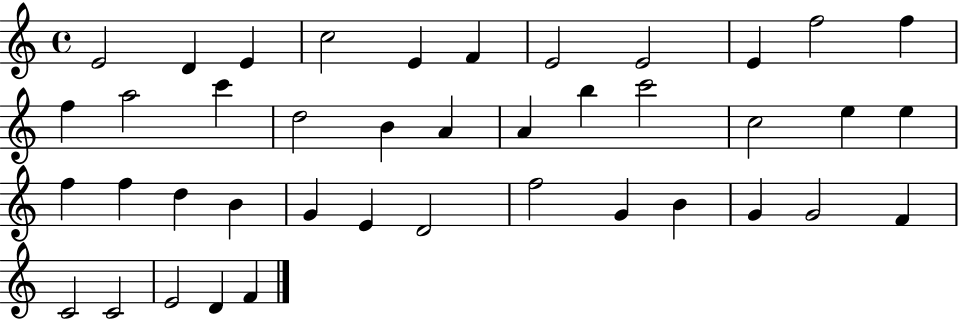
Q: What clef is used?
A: treble